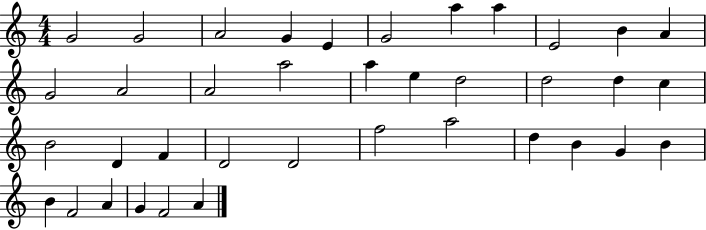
{
  \clef treble
  \numericTimeSignature
  \time 4/4
  \key c \major
  g'2 g'2 | a'2 g'4 e'4 | g'2 a''4 a''4 | e'2 b'4 a'4 | \break g'2 a'2 | a'2 a''2 | a''4 e''4 d''2 | d''2 d''4 c''4 | \break b'2 d'4 f'4 | d'2 d'2 | f''2 a''2 | d''4 b'4 g'4 b'4 | \break b'4 f'2 a'4 | g'4 f'2 a'4 | \bar "|."
}